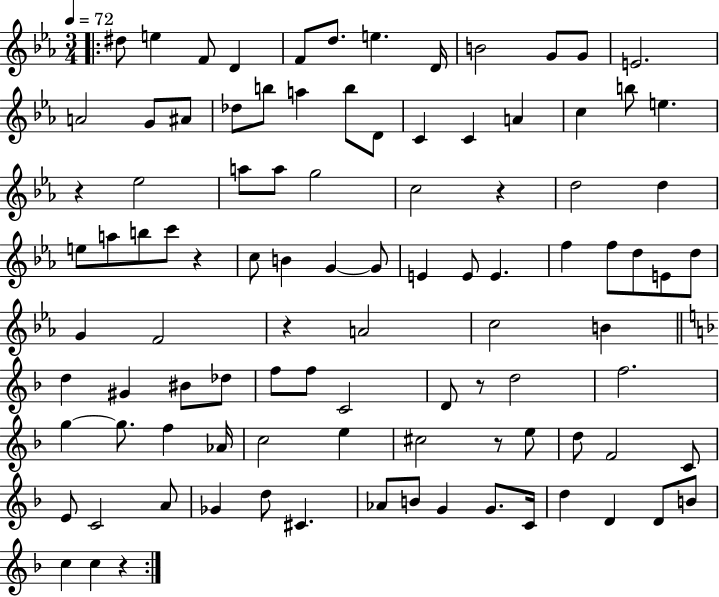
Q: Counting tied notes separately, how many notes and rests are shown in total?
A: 99